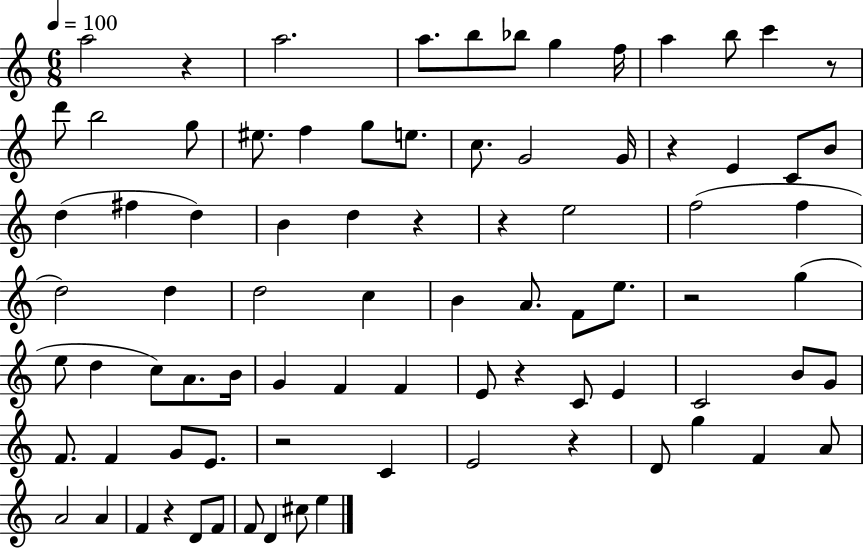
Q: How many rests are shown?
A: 10